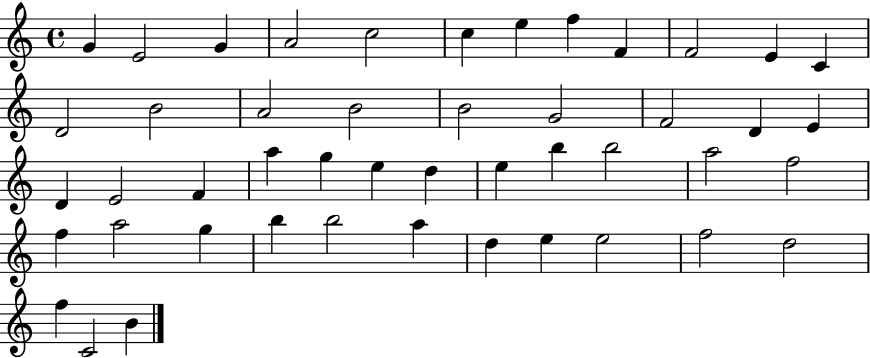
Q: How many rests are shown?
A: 0